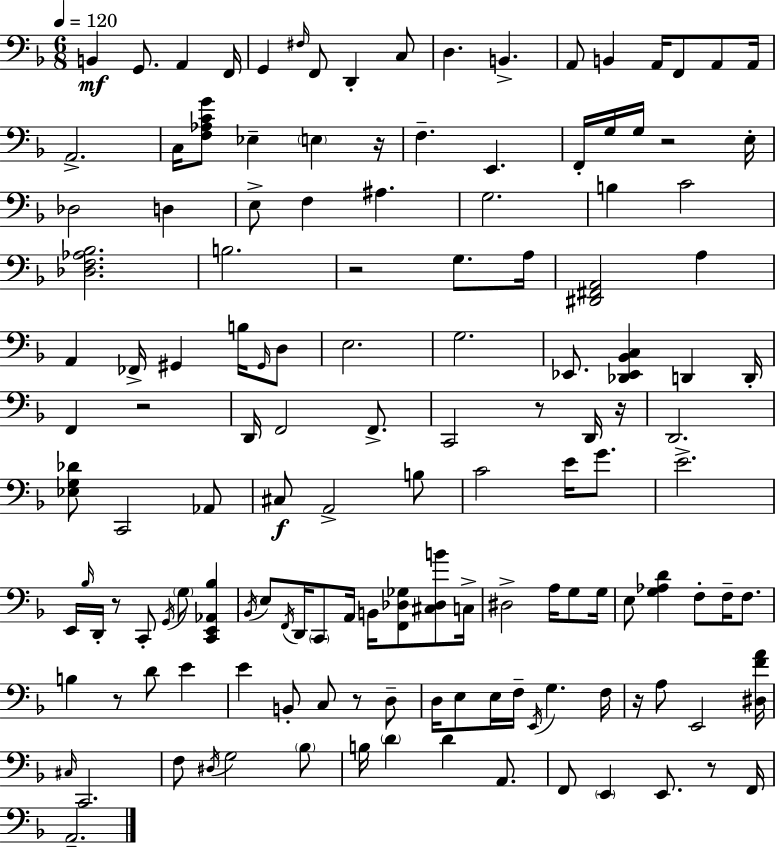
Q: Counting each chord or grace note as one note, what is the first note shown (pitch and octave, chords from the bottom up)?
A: B2